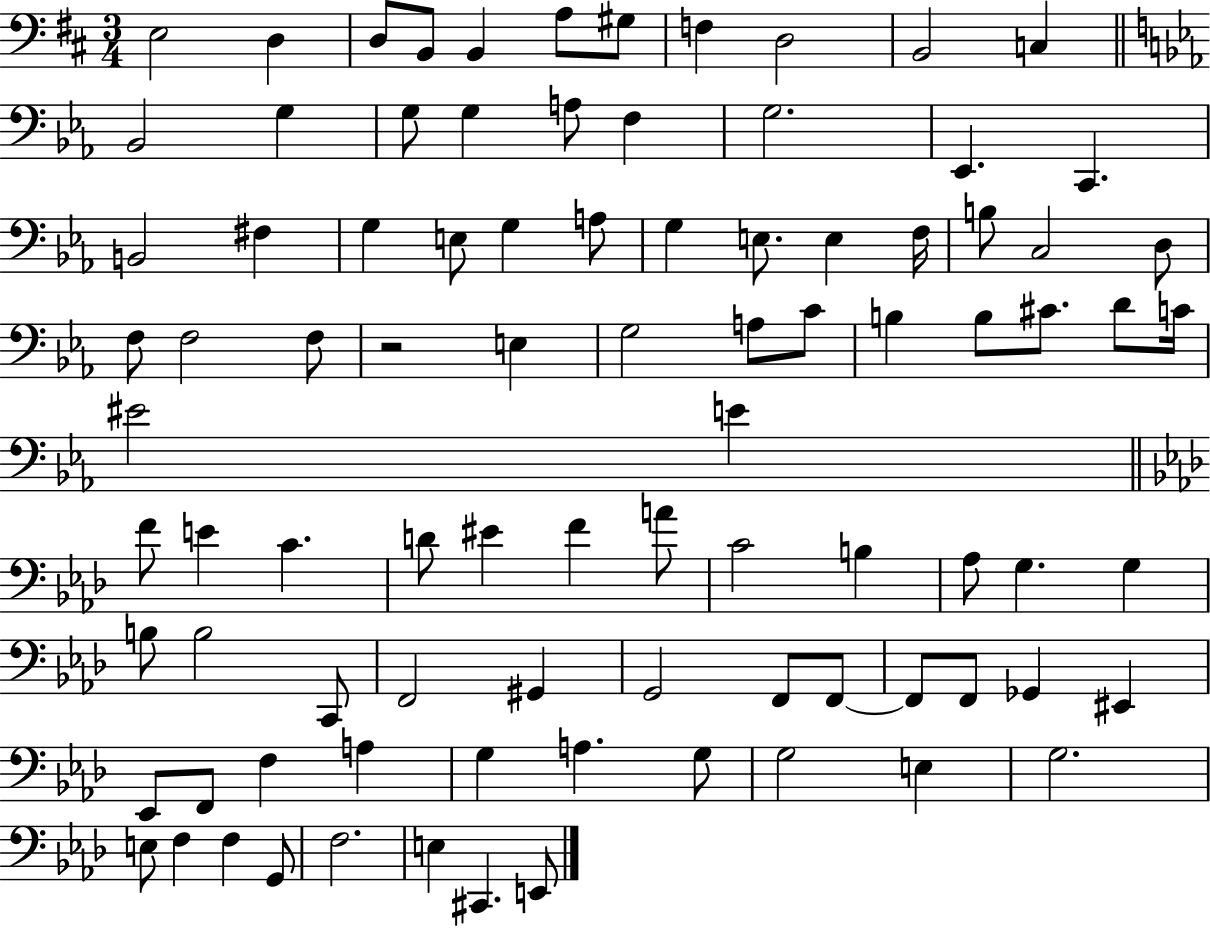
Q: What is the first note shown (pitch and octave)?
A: E3